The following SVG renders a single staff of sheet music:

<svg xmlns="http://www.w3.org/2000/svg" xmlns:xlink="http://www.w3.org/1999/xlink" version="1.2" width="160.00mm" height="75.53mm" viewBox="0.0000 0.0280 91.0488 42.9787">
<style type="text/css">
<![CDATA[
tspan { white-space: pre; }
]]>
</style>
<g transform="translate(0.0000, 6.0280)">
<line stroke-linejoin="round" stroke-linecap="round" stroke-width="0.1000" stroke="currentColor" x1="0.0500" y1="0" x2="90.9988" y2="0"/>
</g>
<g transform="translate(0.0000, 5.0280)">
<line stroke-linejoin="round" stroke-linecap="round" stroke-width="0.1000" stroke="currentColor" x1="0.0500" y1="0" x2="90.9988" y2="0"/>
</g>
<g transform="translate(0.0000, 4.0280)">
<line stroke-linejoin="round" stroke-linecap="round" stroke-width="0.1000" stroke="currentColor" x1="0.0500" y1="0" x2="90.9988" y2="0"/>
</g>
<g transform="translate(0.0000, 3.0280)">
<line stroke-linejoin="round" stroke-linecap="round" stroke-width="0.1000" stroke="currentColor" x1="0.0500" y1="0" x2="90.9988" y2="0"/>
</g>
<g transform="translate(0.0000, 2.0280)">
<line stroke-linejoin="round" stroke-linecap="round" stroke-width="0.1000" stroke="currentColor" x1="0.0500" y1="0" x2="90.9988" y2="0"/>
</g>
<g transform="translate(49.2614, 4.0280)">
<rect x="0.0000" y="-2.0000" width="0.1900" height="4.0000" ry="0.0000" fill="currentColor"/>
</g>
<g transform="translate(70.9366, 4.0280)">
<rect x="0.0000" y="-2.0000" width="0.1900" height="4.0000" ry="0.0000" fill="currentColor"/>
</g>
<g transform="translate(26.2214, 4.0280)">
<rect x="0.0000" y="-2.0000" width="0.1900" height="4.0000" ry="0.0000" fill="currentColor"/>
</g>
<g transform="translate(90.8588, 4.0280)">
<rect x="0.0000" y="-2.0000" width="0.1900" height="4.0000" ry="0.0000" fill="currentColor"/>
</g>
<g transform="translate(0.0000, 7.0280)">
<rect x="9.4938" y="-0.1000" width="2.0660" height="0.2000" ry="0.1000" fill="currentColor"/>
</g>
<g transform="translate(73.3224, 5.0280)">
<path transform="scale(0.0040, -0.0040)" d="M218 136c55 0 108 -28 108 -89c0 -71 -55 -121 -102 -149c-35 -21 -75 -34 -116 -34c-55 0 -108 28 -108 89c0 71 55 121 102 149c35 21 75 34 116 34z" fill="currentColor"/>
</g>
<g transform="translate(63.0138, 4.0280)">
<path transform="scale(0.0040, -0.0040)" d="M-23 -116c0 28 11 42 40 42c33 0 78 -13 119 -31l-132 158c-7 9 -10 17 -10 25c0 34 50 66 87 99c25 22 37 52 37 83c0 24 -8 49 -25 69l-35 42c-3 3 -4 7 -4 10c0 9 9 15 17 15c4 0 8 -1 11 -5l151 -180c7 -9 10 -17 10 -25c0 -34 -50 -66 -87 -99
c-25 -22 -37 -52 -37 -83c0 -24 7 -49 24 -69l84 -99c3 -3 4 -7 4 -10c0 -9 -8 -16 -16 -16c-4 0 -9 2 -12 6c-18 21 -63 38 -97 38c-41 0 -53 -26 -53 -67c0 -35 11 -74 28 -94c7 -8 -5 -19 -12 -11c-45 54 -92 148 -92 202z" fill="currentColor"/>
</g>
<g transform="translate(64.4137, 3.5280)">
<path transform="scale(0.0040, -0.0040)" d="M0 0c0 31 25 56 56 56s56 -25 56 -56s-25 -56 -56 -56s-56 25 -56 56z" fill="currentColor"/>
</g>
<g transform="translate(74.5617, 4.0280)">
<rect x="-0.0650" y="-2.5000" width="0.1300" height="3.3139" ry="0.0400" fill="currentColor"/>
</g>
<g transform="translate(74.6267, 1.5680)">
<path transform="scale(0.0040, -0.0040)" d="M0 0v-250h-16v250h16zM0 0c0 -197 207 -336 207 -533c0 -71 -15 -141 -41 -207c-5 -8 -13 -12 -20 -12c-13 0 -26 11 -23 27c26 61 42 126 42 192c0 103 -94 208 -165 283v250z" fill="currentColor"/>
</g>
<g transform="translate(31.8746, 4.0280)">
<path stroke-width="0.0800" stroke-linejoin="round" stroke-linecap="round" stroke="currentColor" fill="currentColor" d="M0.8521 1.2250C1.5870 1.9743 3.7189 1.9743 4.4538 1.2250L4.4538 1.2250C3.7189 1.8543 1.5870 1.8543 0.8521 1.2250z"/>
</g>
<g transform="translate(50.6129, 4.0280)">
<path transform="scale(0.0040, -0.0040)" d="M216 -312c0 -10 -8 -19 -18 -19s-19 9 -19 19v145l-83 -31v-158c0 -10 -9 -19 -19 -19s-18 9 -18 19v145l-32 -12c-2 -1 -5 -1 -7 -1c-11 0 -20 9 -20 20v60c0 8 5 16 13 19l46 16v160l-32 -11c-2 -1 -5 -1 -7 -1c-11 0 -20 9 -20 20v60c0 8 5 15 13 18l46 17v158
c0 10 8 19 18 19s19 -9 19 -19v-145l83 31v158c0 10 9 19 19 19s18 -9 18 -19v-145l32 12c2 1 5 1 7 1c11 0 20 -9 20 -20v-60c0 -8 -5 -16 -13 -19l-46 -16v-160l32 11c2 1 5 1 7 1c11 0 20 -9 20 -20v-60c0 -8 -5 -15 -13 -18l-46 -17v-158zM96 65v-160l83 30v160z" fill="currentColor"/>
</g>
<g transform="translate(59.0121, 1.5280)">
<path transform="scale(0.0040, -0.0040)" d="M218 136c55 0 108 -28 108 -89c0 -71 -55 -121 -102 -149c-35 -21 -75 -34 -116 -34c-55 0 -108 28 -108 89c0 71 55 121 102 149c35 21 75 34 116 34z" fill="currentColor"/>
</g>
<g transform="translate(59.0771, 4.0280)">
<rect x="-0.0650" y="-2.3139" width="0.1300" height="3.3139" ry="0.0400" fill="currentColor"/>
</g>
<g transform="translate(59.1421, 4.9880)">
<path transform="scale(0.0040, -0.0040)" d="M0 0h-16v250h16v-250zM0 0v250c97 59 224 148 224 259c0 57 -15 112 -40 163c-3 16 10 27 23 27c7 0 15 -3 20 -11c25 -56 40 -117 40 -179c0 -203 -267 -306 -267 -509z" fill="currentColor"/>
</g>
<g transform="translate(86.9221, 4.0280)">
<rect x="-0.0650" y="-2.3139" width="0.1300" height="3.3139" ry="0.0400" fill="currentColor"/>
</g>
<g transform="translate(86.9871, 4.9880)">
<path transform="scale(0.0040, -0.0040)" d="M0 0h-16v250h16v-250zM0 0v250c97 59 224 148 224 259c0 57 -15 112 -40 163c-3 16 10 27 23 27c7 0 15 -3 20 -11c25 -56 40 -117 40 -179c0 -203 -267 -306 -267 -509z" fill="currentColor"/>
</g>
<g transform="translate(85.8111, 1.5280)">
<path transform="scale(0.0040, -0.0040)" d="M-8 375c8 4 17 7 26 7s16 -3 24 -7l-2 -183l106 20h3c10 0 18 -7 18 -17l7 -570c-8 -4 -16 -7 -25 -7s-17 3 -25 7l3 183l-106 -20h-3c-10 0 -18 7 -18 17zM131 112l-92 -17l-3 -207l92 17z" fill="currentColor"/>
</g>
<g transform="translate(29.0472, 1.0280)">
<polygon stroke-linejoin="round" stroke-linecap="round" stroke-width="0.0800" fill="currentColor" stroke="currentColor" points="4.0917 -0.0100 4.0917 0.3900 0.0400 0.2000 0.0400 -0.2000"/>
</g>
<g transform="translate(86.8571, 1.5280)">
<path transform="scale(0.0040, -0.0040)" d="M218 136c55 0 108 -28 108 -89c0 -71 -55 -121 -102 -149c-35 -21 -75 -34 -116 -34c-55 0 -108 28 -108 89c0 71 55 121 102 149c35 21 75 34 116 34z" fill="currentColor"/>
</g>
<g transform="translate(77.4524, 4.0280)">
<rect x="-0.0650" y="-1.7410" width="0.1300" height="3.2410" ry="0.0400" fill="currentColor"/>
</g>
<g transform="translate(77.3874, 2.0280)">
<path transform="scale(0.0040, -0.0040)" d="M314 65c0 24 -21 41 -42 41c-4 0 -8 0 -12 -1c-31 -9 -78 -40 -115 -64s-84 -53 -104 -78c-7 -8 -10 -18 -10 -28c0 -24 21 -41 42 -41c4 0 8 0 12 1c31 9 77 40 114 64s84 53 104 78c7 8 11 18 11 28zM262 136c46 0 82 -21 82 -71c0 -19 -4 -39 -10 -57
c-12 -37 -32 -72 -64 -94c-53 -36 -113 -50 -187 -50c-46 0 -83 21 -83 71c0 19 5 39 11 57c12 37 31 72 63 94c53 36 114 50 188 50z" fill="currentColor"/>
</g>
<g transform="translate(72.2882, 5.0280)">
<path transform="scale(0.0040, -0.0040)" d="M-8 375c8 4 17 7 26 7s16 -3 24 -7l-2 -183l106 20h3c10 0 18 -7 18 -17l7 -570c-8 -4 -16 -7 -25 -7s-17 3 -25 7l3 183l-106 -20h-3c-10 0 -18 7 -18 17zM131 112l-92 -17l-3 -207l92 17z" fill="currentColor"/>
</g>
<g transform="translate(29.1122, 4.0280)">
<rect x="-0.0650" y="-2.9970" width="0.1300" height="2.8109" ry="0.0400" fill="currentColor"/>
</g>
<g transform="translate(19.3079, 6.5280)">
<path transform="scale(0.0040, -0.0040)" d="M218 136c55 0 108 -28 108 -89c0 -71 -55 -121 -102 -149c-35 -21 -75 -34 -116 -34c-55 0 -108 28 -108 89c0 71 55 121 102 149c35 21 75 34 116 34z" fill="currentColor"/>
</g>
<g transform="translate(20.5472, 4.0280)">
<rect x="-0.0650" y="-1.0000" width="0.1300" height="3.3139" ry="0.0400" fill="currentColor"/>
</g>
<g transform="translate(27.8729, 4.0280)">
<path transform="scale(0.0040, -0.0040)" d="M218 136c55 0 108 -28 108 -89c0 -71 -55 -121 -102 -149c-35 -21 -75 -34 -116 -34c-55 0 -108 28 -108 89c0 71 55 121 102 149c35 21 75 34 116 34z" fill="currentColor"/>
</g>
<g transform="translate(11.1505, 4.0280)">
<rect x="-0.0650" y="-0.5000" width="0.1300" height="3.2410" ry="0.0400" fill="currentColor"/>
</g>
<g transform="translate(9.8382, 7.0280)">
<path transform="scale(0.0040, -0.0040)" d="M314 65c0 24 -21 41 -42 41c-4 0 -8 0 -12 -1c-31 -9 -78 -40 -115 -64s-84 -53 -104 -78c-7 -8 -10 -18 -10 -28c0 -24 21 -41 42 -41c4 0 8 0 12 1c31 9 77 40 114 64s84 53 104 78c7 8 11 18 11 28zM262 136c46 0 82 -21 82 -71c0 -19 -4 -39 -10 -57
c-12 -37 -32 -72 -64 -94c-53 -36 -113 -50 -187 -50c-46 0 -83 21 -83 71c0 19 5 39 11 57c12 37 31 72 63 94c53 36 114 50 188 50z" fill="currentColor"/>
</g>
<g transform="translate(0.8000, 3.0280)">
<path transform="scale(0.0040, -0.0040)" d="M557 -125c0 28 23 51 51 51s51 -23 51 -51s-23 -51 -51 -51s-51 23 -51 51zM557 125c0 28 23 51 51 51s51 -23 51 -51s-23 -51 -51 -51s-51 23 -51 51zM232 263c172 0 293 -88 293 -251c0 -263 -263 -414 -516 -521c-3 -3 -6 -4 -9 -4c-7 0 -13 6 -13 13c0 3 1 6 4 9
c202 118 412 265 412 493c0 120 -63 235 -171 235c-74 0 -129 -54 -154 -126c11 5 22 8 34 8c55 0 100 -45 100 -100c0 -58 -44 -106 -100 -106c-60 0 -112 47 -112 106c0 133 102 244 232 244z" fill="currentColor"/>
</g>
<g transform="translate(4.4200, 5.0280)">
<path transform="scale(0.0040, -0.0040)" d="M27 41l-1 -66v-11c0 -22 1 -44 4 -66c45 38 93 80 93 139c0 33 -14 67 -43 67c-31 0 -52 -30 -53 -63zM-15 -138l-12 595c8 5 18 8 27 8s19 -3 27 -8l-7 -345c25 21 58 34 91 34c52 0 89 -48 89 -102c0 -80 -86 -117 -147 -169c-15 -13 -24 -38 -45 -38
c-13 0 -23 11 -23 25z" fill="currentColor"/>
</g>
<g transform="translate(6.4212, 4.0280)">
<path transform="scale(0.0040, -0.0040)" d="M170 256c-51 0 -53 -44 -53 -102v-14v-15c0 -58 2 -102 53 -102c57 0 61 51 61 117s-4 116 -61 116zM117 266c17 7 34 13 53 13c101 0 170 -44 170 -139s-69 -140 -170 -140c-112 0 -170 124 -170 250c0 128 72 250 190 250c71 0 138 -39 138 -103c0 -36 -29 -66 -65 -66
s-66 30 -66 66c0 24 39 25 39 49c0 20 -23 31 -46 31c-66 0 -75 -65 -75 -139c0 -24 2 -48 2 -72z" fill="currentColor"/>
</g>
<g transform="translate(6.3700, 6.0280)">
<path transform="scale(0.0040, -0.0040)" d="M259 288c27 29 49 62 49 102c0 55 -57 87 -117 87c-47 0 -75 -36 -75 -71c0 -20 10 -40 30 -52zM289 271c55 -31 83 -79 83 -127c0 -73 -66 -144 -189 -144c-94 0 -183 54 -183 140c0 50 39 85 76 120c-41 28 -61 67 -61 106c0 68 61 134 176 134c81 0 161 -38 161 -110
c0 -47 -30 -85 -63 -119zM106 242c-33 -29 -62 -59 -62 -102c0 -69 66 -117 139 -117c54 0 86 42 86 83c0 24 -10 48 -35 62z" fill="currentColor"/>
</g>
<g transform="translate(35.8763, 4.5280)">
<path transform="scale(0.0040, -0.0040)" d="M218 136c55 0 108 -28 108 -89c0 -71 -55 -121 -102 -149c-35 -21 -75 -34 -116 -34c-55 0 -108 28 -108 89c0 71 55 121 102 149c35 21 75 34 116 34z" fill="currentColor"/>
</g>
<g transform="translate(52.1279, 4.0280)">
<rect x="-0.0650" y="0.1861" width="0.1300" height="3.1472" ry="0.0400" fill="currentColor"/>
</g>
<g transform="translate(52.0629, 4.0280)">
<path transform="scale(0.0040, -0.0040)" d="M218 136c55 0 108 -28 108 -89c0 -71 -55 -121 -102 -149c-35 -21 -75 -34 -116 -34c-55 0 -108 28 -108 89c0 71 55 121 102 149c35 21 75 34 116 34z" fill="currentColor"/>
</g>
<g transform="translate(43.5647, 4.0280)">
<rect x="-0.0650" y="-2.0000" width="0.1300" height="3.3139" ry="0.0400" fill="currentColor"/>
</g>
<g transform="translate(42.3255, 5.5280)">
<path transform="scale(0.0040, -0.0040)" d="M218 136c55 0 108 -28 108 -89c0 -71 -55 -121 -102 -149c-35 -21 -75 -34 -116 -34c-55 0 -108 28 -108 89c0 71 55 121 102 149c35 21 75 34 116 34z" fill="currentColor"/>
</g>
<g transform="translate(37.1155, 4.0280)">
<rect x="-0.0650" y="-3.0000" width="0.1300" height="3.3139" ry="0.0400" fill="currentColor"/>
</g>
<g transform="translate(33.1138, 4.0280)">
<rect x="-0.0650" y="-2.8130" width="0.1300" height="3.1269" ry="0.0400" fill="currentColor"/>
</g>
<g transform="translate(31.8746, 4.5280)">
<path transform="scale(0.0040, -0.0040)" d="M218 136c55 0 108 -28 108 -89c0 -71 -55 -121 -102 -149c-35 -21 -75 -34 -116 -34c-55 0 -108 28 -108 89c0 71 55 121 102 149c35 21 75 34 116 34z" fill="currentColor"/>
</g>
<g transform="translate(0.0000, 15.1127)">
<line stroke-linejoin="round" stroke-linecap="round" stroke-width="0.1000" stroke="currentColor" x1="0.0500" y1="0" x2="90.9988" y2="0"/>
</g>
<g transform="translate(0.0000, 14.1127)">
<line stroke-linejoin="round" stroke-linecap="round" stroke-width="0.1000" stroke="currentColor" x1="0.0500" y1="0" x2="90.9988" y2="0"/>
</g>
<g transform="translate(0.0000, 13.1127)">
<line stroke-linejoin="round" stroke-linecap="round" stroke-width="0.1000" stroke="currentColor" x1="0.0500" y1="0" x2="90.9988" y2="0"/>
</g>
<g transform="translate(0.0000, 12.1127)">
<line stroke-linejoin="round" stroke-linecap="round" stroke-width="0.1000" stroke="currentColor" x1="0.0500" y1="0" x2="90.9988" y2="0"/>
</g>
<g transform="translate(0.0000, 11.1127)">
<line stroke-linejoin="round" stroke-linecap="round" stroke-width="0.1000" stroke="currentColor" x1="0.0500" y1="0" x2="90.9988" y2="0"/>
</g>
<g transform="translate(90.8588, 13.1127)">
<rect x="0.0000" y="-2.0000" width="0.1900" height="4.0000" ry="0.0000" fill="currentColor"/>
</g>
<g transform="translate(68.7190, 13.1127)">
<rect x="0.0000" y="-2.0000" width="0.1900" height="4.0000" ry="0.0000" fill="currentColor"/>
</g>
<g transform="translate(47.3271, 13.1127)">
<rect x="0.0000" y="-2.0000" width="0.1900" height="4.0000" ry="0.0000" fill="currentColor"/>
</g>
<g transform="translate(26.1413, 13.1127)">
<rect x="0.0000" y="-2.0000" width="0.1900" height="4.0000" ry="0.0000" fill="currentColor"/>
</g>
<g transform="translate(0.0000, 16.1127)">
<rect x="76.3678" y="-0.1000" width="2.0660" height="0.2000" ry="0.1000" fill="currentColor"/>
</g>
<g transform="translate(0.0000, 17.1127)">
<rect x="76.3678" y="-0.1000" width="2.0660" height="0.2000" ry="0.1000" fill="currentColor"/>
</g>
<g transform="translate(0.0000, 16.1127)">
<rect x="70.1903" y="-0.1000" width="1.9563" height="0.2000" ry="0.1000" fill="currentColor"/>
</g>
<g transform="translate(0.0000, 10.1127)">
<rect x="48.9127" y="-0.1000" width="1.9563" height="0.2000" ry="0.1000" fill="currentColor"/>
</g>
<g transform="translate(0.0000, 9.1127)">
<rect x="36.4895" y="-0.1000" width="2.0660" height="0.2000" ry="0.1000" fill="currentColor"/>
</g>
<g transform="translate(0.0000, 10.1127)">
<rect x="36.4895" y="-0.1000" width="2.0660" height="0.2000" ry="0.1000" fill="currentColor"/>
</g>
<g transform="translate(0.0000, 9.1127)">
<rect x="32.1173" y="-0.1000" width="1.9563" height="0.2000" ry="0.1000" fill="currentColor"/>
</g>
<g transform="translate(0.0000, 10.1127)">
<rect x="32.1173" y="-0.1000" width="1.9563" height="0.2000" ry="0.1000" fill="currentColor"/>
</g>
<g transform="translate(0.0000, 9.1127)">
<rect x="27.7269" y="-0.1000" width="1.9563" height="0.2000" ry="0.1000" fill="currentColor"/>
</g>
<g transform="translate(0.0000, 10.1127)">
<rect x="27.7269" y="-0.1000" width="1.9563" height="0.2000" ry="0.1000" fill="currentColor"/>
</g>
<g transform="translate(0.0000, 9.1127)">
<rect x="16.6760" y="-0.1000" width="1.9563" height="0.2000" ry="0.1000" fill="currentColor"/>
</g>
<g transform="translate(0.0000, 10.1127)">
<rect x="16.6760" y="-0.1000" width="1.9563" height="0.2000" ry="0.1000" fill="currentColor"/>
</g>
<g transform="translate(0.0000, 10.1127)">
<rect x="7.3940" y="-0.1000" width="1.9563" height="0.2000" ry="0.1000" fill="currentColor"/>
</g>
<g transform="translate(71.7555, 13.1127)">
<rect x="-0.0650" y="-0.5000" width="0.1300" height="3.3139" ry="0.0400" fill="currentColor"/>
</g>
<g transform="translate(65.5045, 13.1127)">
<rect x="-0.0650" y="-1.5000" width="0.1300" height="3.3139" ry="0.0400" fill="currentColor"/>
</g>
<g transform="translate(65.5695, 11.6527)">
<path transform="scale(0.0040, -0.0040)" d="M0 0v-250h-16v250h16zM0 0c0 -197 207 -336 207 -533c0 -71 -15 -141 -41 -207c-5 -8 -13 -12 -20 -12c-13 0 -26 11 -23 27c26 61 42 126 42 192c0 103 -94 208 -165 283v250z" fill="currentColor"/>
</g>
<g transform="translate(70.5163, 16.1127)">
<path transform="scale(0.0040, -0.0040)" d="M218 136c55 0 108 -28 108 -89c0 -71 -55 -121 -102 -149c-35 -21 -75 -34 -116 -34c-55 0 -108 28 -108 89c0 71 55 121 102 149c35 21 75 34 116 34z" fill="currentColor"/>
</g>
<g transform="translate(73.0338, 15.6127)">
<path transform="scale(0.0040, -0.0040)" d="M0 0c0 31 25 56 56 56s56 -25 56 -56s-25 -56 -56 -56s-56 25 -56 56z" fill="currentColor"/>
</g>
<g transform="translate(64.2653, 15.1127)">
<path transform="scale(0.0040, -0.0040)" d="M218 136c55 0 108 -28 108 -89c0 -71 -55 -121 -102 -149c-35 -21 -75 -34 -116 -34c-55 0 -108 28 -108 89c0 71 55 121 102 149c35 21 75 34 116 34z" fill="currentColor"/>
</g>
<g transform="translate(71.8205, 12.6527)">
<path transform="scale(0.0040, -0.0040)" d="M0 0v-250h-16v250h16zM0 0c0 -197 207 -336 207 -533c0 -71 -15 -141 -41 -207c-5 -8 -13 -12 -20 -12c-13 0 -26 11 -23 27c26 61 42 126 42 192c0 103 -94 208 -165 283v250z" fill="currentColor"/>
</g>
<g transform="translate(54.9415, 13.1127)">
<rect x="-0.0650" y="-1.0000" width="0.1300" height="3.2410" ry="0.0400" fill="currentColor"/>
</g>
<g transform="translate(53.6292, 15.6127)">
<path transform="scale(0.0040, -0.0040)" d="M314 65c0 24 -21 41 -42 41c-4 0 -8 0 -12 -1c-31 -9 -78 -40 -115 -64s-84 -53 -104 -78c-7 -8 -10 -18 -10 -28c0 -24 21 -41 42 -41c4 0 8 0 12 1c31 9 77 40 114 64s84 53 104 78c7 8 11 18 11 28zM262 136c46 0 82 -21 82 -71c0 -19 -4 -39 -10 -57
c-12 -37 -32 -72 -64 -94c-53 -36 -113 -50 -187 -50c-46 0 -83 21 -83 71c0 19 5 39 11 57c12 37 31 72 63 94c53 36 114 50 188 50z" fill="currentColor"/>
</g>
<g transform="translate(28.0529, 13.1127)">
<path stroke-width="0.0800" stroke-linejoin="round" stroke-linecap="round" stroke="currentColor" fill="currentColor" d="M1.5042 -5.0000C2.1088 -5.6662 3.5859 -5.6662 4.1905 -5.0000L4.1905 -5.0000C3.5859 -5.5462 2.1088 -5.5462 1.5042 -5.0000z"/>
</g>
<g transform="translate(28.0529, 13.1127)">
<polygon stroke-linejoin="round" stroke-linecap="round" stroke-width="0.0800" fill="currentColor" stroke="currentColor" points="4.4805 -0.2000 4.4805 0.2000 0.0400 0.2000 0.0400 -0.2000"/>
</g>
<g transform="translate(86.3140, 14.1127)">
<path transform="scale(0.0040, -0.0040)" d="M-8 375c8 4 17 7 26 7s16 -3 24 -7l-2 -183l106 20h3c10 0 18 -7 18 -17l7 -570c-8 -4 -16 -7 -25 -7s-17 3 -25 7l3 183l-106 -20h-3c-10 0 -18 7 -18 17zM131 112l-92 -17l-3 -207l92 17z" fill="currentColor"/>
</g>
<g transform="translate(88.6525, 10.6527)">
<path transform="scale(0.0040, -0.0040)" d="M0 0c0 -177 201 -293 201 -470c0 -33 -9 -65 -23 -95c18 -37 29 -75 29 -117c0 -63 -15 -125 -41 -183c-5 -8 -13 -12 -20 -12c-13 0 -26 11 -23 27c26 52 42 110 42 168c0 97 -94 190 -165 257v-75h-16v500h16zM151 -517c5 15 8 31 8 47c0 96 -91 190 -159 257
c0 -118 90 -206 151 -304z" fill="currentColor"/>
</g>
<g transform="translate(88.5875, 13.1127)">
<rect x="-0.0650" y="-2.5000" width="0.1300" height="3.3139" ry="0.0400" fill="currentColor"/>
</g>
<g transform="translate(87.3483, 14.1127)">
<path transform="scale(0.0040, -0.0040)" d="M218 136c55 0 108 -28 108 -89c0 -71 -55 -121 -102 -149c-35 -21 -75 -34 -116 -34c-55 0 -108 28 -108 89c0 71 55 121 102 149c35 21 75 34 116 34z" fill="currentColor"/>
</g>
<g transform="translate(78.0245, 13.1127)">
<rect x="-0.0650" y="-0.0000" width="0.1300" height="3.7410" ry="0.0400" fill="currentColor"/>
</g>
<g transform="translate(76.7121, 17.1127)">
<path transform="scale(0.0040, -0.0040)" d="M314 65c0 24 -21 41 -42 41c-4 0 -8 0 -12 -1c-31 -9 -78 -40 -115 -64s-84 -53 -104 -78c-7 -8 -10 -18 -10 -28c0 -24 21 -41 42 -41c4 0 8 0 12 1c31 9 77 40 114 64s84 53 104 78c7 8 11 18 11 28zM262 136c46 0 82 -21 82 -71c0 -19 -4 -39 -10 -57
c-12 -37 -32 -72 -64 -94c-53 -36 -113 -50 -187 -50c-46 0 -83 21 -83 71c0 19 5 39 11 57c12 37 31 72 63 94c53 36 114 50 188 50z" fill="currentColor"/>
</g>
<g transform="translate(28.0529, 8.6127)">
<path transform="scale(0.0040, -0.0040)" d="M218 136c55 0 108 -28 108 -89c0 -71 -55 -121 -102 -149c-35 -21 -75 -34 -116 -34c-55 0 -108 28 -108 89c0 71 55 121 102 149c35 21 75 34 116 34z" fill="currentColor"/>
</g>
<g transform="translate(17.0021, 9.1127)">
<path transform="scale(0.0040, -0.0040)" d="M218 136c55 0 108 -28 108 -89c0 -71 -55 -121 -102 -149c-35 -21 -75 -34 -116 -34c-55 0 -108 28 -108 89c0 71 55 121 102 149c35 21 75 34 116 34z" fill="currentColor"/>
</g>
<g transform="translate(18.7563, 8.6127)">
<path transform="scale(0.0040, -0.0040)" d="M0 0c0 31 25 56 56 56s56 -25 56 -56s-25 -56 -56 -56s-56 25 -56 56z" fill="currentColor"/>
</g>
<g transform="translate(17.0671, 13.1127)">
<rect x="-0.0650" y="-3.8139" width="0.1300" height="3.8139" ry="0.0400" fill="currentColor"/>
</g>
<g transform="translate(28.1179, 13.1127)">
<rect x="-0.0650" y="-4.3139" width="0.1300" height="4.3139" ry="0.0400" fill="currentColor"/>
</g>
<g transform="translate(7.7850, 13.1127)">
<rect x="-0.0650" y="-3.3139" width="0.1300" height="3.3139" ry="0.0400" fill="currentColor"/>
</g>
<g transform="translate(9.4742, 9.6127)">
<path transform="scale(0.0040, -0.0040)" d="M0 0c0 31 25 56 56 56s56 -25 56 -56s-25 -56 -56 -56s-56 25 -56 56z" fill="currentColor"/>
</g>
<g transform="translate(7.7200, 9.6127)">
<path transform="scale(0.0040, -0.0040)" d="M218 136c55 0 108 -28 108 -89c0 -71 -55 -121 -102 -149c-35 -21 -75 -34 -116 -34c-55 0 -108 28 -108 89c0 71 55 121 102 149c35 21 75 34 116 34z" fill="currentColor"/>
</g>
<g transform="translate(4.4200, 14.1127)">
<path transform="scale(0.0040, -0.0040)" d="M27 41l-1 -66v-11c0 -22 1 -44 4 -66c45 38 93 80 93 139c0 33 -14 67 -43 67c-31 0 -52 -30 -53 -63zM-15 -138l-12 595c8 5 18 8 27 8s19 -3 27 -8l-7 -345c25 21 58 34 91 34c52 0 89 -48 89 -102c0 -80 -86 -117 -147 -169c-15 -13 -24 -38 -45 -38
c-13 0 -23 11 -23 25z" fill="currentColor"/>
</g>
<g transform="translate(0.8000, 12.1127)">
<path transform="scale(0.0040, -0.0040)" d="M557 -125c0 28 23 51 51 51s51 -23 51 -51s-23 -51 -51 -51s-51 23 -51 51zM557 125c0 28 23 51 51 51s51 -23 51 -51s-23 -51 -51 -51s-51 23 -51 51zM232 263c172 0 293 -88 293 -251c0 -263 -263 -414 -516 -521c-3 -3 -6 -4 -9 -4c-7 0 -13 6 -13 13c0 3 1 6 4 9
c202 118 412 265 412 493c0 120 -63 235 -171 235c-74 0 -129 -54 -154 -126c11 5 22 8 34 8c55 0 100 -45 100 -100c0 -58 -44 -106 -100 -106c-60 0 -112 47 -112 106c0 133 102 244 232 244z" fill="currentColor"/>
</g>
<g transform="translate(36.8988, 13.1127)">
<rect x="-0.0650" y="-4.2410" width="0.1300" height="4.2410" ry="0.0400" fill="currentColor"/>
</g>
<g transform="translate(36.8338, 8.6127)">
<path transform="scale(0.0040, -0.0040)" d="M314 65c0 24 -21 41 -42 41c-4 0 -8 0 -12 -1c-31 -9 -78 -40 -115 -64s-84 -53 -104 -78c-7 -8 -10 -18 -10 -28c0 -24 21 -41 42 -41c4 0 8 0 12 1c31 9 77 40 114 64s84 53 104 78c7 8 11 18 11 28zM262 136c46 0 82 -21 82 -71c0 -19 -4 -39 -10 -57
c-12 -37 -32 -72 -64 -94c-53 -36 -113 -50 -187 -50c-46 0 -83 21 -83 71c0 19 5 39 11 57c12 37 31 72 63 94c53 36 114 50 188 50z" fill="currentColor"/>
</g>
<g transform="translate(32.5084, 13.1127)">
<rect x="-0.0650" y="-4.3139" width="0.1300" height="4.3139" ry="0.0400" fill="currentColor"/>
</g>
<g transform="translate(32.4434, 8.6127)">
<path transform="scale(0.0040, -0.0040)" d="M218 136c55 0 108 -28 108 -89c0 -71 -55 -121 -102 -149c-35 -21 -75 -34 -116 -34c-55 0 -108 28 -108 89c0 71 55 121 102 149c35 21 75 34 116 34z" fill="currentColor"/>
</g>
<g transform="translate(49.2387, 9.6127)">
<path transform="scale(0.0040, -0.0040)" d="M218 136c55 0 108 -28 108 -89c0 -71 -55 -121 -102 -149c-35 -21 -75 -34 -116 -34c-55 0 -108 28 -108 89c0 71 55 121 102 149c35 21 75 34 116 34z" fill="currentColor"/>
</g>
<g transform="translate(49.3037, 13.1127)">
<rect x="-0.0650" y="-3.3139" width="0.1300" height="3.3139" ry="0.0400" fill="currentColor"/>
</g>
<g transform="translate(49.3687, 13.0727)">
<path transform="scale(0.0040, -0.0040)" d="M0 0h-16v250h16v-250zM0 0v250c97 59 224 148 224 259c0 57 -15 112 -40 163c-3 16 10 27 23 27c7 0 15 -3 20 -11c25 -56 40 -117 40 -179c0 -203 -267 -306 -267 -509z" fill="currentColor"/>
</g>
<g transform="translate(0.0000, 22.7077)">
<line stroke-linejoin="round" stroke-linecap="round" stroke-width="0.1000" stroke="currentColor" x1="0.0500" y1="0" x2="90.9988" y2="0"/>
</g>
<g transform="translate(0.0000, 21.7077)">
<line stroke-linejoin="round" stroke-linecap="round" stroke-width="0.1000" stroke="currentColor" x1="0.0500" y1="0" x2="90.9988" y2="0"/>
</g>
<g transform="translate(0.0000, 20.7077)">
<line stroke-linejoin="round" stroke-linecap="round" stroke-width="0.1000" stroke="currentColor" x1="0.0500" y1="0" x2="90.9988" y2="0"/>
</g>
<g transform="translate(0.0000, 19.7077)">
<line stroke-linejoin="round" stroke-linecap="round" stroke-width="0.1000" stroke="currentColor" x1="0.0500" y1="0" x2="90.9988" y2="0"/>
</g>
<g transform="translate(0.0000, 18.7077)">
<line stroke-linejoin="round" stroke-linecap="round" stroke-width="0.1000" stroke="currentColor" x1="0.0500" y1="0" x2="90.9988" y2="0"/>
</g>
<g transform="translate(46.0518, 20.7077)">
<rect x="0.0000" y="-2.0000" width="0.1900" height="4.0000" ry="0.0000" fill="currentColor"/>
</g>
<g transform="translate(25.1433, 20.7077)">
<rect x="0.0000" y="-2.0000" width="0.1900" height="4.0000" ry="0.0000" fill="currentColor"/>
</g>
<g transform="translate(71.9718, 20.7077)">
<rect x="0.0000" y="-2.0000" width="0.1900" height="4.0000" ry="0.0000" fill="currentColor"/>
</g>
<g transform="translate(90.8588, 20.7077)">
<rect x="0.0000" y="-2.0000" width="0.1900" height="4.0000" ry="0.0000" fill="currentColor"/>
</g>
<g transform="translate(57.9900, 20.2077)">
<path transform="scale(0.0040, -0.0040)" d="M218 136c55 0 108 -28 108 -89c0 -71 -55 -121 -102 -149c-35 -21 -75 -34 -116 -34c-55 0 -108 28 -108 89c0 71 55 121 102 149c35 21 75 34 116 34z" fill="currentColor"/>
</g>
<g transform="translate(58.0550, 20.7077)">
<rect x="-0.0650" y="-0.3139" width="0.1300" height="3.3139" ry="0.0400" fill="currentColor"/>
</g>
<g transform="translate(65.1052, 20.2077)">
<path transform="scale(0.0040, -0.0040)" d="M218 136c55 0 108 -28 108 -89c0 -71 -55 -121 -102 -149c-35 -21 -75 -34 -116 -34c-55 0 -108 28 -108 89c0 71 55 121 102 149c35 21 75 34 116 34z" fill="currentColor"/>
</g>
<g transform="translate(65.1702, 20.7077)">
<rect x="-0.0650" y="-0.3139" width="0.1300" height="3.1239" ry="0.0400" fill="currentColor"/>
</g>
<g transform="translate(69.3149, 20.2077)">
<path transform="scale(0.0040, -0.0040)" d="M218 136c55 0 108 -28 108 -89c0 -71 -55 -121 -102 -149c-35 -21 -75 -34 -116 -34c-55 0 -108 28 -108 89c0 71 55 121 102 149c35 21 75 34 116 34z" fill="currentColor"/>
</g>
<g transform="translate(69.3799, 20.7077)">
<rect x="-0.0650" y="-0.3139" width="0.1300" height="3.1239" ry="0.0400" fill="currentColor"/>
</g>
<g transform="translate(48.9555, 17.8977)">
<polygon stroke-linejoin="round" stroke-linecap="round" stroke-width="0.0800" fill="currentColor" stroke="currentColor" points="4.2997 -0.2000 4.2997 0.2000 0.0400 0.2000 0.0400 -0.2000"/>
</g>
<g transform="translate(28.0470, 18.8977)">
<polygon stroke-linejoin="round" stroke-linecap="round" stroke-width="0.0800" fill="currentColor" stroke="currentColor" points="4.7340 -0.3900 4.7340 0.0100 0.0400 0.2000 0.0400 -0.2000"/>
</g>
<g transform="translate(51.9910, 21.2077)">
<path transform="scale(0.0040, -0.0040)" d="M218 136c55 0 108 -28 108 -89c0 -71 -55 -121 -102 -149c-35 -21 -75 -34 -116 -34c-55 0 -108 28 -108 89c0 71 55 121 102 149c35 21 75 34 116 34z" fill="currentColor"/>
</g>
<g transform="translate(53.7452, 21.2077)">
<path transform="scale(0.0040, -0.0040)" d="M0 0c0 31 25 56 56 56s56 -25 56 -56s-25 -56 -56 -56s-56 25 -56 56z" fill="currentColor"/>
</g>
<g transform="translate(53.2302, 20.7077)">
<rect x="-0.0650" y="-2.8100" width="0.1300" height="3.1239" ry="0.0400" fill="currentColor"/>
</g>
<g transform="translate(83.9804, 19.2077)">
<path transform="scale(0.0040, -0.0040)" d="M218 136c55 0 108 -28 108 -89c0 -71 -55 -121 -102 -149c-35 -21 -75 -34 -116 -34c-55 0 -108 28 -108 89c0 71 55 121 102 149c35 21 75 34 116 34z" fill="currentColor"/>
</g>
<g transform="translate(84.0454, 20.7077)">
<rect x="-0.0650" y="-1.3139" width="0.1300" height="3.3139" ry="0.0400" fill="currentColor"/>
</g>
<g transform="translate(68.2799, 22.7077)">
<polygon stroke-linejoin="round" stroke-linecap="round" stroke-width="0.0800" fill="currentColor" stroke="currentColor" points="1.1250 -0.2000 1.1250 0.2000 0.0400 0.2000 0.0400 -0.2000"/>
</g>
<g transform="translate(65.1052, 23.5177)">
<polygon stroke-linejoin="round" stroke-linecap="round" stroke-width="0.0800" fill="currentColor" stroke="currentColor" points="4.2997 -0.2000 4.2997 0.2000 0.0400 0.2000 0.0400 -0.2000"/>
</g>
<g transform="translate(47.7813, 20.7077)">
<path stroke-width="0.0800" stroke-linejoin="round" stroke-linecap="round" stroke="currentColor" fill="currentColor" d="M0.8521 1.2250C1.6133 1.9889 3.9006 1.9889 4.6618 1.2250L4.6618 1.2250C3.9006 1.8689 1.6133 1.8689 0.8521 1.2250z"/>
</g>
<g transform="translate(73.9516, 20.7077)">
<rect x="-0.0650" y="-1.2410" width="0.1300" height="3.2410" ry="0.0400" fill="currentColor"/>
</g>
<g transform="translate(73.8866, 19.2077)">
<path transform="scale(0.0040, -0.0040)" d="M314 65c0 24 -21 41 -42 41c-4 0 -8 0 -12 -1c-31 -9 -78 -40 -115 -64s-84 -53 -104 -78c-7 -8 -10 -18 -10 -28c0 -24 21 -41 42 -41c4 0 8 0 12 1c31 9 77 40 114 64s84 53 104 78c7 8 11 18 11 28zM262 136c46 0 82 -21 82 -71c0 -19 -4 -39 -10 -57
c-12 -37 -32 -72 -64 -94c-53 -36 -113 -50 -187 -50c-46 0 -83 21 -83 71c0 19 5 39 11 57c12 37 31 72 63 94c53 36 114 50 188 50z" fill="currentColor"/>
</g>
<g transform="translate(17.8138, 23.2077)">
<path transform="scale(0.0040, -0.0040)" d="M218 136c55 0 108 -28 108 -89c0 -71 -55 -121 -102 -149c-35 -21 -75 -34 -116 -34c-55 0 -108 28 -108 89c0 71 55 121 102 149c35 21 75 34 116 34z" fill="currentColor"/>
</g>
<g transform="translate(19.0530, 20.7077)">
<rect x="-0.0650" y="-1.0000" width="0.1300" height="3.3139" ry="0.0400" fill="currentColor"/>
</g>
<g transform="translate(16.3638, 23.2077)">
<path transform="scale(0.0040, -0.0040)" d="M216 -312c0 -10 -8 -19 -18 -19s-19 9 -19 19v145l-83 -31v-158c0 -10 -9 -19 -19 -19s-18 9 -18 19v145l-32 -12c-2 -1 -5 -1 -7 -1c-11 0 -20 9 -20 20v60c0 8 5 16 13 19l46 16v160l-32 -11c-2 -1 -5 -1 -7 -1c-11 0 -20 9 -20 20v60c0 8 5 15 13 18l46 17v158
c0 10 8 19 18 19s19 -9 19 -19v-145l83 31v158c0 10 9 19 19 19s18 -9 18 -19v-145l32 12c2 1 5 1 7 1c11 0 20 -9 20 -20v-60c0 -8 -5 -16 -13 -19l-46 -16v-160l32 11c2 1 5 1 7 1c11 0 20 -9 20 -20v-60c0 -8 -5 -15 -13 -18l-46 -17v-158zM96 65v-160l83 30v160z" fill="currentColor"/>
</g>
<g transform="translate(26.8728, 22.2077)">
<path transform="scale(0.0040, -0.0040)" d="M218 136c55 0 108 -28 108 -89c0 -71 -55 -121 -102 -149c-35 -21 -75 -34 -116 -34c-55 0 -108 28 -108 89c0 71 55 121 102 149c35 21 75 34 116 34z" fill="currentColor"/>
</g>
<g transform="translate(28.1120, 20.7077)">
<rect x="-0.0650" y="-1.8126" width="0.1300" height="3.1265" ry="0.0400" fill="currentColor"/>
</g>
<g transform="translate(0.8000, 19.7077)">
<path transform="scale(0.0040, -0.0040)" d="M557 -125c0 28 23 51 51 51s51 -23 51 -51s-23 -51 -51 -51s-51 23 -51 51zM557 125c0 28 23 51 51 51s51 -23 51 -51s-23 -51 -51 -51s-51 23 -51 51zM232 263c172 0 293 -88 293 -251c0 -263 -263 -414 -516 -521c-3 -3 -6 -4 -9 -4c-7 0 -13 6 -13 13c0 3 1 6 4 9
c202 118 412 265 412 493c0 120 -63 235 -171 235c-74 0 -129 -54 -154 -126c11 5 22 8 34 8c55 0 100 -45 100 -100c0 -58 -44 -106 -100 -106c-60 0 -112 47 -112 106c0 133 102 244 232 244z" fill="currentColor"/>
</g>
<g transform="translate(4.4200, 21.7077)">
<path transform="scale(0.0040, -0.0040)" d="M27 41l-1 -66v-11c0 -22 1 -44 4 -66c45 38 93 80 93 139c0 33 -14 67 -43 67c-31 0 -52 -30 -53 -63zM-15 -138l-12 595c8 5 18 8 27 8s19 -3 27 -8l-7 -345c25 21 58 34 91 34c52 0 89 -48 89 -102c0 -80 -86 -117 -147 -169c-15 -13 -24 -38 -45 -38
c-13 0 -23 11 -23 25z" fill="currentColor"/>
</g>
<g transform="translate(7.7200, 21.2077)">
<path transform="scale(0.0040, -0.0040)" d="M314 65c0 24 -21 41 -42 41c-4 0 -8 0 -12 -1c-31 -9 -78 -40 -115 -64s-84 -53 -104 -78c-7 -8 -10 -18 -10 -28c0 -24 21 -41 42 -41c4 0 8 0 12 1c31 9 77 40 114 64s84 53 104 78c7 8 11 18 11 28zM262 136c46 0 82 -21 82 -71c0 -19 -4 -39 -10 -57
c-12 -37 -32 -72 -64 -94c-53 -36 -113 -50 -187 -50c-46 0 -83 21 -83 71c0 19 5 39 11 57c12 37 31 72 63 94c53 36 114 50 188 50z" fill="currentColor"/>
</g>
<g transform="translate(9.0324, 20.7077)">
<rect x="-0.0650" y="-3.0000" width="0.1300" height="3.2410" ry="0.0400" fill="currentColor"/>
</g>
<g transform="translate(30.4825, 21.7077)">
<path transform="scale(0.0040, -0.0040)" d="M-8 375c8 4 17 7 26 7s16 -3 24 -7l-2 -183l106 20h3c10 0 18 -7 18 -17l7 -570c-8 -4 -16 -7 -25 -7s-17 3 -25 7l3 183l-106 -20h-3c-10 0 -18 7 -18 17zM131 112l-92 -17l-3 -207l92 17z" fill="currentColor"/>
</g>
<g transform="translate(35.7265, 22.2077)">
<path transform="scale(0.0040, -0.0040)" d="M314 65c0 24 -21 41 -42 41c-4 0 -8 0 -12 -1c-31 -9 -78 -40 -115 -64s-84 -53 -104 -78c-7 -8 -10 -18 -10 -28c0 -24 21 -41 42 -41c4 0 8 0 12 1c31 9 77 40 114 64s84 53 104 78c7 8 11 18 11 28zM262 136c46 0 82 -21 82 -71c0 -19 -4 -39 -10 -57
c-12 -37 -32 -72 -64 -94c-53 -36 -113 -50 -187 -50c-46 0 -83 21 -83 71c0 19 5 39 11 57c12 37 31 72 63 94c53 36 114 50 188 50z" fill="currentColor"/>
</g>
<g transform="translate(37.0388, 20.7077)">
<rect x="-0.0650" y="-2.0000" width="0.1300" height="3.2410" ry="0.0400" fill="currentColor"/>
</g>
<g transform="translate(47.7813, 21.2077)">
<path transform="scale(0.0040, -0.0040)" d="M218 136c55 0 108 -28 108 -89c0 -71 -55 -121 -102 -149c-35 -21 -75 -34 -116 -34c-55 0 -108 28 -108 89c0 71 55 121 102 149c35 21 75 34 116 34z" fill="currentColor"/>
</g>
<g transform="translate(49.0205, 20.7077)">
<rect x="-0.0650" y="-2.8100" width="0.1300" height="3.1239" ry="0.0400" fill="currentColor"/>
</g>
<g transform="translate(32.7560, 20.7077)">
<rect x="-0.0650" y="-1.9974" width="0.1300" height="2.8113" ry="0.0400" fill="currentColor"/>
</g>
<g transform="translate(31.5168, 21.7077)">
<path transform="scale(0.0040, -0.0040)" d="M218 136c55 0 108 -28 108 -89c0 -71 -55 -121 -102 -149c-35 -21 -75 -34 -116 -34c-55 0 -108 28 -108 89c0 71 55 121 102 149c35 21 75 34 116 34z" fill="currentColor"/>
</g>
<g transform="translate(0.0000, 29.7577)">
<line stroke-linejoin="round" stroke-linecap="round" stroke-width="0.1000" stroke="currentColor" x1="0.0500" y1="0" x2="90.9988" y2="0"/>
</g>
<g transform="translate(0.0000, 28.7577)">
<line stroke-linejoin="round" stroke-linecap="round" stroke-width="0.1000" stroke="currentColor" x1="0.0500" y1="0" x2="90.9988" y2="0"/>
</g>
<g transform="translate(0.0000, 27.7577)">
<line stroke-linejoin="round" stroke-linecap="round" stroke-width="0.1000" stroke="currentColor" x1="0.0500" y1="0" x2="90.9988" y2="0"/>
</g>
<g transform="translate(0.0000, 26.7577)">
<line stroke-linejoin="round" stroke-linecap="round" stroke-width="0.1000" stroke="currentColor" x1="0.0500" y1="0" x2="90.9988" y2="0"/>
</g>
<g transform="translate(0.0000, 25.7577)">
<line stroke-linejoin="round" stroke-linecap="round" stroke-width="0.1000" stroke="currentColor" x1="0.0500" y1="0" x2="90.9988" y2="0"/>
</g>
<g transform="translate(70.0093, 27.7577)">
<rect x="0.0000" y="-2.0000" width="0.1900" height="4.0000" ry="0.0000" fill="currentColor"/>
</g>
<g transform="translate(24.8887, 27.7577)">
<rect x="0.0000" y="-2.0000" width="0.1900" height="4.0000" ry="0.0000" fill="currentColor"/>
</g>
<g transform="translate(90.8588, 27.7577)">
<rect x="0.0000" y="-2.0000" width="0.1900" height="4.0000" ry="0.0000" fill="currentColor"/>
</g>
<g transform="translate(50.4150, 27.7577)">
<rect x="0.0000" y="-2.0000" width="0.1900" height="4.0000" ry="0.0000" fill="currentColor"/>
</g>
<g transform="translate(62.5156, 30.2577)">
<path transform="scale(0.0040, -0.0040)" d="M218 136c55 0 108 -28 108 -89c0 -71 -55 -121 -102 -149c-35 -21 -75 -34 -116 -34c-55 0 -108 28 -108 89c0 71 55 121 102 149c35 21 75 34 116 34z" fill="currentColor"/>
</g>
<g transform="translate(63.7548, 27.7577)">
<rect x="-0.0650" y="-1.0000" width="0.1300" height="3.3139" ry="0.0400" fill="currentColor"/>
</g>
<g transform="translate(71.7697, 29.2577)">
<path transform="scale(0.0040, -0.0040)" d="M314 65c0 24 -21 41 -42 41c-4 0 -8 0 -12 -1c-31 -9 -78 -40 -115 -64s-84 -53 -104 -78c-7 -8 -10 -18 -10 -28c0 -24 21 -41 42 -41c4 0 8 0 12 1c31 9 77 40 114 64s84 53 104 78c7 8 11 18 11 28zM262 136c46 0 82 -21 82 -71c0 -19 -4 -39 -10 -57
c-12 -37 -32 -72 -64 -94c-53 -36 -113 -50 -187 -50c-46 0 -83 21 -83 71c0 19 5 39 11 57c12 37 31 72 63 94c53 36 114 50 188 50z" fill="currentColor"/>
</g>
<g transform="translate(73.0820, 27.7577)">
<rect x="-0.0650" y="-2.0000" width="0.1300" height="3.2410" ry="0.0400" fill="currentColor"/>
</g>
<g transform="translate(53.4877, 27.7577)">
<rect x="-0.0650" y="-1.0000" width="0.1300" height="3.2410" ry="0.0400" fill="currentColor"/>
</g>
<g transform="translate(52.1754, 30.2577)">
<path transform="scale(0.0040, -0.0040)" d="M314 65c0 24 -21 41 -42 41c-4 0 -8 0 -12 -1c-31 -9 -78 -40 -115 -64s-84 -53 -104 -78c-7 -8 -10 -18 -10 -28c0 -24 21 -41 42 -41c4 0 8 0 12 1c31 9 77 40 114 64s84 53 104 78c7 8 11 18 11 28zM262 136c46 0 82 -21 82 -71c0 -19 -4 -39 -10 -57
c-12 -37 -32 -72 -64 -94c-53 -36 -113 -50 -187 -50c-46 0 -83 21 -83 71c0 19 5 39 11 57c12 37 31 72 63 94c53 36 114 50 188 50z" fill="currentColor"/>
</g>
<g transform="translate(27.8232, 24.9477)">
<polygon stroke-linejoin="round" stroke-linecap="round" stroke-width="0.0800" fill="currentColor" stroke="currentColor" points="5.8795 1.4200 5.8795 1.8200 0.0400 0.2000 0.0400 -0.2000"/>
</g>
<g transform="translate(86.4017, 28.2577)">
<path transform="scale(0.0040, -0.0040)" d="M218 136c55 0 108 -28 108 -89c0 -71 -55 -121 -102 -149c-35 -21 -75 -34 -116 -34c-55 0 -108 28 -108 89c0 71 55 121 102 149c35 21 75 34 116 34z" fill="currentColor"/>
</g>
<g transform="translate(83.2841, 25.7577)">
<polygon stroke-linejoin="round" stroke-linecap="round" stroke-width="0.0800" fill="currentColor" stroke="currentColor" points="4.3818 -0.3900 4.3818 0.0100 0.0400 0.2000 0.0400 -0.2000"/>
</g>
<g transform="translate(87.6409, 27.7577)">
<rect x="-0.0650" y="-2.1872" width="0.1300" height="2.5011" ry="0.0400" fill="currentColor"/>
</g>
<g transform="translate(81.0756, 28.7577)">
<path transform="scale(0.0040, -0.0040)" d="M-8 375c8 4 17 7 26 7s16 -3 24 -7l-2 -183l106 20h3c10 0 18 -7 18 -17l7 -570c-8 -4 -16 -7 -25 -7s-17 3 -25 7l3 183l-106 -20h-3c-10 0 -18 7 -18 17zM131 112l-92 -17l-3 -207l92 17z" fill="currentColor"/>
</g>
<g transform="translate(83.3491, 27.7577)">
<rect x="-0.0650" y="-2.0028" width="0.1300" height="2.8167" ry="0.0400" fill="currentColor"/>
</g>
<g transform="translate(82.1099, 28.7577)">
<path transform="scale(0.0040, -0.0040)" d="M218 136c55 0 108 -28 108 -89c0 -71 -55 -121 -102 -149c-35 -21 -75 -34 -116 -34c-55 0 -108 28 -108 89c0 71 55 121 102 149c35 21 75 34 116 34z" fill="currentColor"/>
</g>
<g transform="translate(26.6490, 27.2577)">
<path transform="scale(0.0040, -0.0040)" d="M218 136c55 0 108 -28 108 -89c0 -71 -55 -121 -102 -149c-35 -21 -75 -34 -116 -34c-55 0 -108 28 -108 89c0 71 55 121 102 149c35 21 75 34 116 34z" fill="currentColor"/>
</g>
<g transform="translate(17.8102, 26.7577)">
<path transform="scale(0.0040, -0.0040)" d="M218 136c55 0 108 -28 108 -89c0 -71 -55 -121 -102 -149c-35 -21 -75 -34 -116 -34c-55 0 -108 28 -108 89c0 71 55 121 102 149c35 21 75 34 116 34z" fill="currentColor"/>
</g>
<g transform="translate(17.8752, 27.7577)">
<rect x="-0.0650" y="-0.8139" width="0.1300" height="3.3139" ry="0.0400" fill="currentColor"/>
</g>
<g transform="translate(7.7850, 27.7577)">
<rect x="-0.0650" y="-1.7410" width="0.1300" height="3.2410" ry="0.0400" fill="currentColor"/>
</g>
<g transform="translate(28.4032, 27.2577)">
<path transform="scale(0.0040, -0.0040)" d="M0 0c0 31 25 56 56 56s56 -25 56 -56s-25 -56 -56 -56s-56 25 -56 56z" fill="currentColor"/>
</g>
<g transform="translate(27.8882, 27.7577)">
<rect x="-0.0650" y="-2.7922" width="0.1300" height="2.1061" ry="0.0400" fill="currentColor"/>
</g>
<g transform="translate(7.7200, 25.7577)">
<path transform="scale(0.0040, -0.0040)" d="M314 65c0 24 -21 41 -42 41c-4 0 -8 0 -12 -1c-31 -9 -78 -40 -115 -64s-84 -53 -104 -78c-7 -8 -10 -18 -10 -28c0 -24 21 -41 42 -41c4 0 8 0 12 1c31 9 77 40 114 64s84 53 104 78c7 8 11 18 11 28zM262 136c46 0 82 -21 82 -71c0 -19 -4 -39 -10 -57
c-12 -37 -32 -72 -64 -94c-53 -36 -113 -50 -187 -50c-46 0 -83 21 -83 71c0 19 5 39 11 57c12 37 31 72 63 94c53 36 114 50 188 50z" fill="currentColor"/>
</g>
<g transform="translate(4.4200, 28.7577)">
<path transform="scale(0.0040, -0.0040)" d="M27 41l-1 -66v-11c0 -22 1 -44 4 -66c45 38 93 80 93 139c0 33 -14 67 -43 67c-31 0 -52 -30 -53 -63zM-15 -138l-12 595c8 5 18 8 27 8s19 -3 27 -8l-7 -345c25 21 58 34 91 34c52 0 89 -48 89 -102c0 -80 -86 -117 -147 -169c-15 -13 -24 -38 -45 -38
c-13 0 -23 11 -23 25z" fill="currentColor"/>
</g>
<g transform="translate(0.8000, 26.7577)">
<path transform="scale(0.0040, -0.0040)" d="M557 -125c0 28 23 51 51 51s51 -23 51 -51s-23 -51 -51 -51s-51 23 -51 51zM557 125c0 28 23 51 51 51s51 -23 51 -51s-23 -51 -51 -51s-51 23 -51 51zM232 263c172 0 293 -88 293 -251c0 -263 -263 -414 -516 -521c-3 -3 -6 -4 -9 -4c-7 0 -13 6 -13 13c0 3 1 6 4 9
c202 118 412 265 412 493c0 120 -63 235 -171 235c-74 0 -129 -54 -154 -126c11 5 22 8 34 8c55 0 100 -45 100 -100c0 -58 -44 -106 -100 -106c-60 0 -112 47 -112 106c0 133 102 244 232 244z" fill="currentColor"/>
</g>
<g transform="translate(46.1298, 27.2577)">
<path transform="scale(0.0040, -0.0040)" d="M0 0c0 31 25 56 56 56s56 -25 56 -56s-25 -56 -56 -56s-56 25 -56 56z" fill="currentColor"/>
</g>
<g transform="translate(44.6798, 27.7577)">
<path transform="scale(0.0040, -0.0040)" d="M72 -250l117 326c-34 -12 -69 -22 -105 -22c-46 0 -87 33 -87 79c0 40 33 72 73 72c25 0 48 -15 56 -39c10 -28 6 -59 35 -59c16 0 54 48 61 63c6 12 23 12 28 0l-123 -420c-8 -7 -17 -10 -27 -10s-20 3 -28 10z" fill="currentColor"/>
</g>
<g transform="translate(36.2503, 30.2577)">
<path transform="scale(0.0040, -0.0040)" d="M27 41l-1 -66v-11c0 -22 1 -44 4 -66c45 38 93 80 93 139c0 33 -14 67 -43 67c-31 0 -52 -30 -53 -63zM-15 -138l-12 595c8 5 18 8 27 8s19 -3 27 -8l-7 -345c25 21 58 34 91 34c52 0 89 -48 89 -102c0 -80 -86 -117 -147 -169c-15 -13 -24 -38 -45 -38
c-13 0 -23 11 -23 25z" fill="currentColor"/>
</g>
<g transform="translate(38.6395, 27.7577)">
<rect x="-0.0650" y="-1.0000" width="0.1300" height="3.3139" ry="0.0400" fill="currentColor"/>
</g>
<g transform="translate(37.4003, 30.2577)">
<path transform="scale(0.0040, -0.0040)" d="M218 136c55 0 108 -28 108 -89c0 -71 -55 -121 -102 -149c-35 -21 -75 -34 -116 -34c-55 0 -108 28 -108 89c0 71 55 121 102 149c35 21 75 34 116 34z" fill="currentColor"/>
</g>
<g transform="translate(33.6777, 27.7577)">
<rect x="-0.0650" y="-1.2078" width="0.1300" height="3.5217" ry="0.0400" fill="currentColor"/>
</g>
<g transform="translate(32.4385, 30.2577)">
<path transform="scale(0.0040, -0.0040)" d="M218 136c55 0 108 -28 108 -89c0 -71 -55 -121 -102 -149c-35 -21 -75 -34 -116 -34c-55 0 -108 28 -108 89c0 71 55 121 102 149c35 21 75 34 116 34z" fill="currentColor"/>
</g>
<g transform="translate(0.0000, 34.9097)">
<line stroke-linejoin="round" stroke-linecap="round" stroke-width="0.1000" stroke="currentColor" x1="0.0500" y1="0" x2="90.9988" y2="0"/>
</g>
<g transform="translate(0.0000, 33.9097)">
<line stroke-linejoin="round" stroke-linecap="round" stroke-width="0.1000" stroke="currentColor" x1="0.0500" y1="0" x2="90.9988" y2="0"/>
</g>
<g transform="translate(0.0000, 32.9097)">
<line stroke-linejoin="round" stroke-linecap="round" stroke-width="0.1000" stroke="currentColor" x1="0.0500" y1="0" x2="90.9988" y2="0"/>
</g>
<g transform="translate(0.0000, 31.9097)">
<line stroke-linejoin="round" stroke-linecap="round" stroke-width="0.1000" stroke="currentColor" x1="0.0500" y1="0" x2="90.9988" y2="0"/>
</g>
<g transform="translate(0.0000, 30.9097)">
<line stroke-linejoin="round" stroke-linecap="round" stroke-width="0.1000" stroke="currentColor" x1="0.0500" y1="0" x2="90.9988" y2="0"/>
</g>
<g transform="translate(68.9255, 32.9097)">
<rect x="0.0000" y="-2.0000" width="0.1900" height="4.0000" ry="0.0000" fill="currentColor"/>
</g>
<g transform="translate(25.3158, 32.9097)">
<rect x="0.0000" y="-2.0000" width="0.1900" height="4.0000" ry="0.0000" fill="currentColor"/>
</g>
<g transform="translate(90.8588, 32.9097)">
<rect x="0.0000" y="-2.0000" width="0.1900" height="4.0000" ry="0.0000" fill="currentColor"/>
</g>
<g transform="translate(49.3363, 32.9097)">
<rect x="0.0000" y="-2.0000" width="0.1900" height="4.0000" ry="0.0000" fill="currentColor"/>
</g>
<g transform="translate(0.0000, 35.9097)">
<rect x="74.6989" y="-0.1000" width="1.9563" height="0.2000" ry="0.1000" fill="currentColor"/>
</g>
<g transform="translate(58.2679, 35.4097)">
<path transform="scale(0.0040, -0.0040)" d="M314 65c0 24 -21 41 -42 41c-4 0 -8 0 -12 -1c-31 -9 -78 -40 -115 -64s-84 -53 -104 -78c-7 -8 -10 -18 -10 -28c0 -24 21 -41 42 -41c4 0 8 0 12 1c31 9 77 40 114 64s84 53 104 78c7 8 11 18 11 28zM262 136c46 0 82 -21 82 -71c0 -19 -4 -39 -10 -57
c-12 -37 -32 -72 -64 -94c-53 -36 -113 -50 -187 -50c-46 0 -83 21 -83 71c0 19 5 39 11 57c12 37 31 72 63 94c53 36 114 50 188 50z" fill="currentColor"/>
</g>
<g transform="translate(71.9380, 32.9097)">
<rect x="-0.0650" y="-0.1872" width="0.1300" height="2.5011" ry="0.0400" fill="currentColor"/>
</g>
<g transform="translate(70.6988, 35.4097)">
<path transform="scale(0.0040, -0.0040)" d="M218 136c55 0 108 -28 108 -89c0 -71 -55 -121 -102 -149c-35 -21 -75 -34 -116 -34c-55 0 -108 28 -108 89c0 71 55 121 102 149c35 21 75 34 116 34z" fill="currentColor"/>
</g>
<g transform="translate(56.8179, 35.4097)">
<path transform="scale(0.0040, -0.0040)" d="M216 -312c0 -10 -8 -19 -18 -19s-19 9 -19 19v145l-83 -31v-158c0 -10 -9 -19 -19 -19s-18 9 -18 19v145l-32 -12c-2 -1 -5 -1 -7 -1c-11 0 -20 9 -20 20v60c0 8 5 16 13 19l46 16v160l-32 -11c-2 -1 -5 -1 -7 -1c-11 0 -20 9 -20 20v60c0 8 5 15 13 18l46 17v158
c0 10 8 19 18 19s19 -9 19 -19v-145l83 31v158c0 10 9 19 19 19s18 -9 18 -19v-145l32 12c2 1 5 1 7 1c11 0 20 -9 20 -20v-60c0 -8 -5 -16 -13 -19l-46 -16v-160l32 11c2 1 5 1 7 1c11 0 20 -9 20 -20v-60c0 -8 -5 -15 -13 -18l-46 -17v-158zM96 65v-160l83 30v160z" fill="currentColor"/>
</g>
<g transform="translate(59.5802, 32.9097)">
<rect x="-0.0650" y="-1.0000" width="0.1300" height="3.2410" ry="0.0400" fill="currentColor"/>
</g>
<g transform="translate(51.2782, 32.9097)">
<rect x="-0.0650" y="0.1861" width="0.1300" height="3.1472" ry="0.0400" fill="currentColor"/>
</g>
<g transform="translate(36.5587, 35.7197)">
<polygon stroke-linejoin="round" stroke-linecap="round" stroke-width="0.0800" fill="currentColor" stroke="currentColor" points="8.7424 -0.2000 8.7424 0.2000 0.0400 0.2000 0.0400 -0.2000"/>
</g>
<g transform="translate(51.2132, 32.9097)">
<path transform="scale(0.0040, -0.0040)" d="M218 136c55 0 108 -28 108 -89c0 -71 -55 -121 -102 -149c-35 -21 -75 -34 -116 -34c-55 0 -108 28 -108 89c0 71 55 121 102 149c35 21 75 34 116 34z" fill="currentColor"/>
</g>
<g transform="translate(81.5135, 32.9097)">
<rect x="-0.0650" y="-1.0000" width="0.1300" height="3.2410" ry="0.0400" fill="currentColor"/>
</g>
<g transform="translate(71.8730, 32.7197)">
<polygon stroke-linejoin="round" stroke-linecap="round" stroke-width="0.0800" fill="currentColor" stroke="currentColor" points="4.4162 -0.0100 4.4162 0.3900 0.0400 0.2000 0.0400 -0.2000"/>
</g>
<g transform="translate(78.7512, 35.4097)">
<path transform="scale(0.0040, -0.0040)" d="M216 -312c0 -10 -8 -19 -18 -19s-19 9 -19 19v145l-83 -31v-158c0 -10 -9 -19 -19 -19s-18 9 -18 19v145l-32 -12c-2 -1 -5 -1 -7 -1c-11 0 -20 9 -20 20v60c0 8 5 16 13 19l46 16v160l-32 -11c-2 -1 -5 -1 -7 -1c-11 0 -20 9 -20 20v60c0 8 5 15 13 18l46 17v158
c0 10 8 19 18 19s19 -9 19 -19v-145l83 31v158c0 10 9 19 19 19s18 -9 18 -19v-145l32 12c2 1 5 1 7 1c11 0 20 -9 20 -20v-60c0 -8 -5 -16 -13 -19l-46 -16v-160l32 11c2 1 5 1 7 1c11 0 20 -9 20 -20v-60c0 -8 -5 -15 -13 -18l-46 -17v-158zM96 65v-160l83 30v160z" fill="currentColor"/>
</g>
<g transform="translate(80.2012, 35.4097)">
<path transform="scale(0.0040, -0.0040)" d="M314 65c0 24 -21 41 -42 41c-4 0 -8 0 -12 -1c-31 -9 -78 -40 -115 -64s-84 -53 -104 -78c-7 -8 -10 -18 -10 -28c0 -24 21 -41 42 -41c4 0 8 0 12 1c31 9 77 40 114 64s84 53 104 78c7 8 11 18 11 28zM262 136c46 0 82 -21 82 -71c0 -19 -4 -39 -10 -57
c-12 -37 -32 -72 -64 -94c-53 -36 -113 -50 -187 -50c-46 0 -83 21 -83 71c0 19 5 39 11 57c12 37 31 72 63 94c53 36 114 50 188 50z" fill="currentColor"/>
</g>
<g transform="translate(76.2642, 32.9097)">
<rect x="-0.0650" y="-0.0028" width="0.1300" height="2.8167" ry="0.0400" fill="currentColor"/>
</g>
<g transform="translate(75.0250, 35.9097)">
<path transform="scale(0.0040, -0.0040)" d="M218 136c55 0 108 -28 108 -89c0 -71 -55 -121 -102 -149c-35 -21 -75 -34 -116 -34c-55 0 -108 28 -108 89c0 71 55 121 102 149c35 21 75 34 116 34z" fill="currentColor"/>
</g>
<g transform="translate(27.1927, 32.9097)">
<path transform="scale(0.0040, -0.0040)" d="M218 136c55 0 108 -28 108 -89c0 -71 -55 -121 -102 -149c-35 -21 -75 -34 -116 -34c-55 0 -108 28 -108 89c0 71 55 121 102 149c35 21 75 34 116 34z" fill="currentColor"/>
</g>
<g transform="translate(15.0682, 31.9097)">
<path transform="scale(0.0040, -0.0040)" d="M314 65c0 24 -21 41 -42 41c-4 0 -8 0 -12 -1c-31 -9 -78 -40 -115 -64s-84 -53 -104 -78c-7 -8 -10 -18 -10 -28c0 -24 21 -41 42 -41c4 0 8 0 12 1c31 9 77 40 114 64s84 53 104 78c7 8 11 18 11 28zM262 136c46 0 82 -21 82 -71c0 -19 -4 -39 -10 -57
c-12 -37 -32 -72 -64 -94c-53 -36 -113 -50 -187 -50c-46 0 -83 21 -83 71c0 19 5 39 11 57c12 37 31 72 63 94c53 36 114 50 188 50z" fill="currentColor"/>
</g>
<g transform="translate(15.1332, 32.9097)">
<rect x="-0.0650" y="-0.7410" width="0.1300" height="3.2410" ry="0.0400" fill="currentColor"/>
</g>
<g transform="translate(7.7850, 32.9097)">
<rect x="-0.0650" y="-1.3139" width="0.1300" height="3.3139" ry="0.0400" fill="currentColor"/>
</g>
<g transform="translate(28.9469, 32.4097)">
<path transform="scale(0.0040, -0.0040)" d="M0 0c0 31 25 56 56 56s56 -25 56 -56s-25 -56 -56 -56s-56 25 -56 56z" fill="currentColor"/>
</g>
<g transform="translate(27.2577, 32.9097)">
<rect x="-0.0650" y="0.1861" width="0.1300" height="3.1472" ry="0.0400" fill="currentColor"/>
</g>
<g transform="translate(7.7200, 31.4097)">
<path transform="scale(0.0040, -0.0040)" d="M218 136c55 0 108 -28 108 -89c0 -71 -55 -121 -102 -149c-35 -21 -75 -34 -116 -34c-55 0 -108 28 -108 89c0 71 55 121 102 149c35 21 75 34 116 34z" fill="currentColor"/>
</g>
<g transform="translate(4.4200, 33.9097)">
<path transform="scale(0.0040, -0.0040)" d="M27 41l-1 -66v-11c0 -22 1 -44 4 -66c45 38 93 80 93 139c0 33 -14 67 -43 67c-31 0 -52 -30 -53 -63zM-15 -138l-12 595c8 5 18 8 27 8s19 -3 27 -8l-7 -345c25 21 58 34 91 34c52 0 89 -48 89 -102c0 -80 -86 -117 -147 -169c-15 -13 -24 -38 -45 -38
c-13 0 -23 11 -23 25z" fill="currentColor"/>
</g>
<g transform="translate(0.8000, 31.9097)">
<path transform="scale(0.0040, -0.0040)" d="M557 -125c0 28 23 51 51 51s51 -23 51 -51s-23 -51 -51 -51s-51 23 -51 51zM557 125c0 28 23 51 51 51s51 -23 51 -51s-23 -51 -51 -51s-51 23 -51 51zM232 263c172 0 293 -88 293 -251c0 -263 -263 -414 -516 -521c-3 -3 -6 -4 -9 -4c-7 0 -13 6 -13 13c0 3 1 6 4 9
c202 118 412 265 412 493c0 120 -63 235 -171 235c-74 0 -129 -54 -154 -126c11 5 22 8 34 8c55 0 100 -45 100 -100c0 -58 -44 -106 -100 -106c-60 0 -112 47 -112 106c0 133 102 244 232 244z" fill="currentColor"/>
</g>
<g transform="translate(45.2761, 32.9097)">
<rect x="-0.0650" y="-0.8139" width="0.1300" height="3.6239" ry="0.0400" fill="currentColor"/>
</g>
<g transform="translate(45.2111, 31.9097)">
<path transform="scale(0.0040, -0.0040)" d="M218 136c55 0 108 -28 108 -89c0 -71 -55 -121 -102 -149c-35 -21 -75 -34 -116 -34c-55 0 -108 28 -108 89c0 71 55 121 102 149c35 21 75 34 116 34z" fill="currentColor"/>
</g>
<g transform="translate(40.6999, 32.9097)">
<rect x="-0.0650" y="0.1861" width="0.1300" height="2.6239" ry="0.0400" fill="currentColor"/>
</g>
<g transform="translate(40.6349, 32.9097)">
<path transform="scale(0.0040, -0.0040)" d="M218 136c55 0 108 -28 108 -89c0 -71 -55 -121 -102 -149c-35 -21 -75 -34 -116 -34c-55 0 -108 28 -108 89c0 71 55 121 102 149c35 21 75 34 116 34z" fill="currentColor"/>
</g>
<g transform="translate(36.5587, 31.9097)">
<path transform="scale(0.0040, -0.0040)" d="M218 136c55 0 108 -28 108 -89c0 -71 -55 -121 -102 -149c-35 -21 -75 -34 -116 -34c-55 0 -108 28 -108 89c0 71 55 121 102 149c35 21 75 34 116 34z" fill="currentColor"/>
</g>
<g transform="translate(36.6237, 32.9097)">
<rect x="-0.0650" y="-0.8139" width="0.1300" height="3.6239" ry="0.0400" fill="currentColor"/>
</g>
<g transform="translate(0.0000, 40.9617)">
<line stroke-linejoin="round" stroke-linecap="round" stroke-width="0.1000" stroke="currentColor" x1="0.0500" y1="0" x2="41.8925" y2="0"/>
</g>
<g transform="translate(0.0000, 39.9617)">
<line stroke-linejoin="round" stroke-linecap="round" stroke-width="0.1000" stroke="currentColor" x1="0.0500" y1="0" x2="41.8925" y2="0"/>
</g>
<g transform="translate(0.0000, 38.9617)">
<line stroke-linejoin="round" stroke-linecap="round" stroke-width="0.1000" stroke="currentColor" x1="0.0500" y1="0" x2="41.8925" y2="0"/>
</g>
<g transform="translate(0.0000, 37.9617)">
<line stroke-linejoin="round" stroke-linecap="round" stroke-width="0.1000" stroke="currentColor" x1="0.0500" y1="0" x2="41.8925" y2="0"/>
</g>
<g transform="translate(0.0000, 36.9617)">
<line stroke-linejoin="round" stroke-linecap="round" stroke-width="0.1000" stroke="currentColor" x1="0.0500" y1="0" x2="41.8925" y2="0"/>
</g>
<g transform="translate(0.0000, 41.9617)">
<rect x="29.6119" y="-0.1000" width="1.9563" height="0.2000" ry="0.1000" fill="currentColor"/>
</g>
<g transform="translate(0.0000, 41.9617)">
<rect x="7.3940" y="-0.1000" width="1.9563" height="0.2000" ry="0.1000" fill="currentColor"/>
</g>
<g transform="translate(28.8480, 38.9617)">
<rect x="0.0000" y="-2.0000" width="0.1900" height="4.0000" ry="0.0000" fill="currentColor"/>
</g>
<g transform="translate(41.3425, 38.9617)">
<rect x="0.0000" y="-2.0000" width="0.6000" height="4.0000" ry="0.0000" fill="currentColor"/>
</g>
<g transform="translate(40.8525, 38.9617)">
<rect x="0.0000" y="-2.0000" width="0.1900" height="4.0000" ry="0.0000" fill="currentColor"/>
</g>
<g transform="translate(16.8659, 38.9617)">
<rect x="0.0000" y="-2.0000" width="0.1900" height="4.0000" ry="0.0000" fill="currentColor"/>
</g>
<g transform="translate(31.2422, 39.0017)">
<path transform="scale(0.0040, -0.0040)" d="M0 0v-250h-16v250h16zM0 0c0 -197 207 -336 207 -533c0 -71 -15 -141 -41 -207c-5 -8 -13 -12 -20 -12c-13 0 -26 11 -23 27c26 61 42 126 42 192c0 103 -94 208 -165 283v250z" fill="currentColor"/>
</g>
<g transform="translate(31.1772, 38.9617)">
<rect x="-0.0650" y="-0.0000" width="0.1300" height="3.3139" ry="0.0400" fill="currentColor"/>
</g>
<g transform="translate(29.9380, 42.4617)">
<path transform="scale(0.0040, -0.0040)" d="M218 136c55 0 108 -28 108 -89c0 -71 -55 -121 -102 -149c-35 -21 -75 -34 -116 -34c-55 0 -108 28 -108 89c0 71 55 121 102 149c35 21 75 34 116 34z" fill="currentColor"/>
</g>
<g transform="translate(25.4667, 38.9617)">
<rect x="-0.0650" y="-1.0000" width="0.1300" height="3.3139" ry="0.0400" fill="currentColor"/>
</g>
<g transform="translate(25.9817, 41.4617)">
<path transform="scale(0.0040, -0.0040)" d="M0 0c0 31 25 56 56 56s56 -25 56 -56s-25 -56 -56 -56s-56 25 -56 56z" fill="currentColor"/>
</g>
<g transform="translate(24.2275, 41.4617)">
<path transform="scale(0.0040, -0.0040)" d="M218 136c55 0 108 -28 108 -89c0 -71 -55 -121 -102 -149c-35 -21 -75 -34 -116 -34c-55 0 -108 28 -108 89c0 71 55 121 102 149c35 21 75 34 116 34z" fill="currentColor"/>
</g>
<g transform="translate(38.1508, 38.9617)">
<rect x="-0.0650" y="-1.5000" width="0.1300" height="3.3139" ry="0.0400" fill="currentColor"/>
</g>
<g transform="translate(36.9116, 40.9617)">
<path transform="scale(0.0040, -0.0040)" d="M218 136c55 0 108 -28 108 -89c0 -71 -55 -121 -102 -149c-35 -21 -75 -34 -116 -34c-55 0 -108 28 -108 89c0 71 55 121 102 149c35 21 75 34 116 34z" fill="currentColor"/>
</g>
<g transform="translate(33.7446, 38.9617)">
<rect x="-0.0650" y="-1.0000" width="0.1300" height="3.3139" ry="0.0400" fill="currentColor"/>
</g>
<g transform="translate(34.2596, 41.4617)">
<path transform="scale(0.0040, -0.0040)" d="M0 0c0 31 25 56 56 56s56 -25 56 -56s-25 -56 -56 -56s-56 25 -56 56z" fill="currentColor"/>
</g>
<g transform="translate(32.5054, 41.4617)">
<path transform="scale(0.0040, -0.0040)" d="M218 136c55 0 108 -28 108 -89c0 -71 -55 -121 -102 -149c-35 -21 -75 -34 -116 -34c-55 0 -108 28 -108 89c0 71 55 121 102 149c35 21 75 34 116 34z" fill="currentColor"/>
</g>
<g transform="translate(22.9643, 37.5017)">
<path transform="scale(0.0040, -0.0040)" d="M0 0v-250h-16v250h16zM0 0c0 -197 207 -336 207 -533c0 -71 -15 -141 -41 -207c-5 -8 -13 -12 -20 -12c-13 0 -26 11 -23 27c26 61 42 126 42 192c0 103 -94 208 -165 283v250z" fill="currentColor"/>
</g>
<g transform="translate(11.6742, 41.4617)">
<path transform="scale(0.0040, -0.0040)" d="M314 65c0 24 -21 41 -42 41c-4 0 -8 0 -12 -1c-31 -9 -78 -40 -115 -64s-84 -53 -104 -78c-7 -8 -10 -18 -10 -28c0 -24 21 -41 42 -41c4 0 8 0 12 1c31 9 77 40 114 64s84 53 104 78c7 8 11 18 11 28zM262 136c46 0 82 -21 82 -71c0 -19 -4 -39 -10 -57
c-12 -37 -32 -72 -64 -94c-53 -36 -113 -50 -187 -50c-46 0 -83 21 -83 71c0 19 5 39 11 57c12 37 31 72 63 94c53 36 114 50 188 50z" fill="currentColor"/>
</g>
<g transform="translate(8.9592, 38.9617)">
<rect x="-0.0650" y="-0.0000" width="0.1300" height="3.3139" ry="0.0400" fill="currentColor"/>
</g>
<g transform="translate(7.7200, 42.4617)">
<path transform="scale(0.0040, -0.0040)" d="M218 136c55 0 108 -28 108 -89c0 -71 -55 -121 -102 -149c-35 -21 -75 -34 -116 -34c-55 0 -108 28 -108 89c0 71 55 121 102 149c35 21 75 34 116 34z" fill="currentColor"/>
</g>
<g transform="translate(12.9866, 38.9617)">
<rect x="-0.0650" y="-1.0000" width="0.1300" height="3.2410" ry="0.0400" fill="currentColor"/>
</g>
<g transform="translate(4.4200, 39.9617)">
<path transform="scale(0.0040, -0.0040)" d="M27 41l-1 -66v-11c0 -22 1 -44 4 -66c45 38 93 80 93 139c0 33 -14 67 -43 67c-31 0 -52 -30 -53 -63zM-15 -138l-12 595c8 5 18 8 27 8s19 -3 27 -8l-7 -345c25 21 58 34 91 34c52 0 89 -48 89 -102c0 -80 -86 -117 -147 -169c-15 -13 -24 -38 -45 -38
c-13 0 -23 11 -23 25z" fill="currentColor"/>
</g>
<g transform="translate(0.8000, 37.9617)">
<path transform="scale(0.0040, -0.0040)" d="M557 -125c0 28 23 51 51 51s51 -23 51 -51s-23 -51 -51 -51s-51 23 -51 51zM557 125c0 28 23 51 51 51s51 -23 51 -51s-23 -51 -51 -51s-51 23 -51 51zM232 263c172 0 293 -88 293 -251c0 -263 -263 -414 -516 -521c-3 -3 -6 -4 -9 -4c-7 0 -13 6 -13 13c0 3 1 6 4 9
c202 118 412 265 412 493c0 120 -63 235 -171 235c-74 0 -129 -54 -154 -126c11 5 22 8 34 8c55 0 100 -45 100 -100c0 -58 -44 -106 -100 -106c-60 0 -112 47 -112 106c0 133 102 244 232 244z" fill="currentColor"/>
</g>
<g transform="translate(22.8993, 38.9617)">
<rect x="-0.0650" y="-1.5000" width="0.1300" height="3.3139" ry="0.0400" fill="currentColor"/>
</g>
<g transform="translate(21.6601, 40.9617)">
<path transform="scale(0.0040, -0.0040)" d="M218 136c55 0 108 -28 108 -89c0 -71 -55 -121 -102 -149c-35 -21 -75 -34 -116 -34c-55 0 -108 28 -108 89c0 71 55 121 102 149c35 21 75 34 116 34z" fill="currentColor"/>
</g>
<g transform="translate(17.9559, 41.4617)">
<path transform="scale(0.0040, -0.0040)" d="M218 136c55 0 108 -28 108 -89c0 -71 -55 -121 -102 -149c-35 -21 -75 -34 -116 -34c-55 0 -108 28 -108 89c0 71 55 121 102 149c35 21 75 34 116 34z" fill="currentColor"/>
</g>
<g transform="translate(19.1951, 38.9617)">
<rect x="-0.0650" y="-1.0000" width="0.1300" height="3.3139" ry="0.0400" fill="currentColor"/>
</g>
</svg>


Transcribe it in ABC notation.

X:1
T:
M:6/8
L:1/8
K:F clef=bass
E,,4 F,,2 | D, C,- C,2 A,,2 | ^D,2 B, z3 | =B,, A,4 =B, |
D3 E3 | F- F F4 | D F,,4 G,, | E,,3/2 C,,4 =B,,/2 |
C,4 ^F,,2 | A,, =B,, A,,4 | C,- C,3/2 E,2 E, E,/2 | G,4 G,2 |
A,4 F,2 | E,3/2 F,, _F,,2 z3/2 | F,,4 F,,2 | A,,4 =B,, C, |
G,2 F,4 | D,3 F, D, F, | D,2 ^F,,4 | F,, E,, ^F,,4 |
D,,2 F,,4 | F,,2 G,, F,,3 | D,, F,,3 G,,2 |]